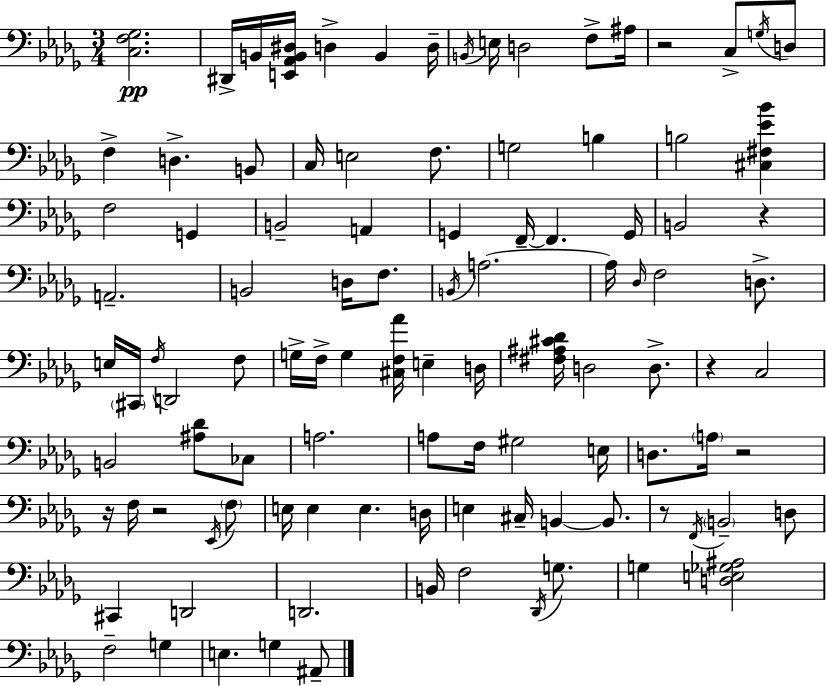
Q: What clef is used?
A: bass